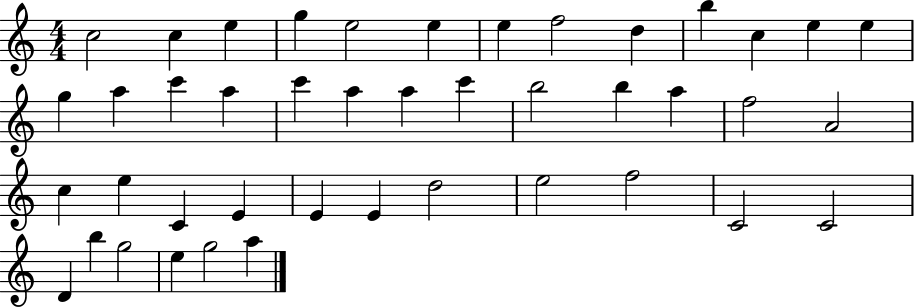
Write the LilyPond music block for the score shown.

{
  \clef treble
  \numericTimeSignature
  \time 4/4
  \key c \major
  c''2 c''4 e''4 | g''4 e''2 e''4 | e''4 f''2 d''4 | b''4 c''4 e''4 e''4 | \break g''4 a''4 c'''4 a''4 | c'''4 a''4 a''4 c'''4 | b''2 b''4 a''4 | f''2 a'2 | \break c''4 e''4 c'4 e'4 | e'4 e'4 d''2 | e''2 f''2 | c'2 c'2 | \break d'4 b''4 g''2 | e''4 g''2 a''4 | \bar "|."
}